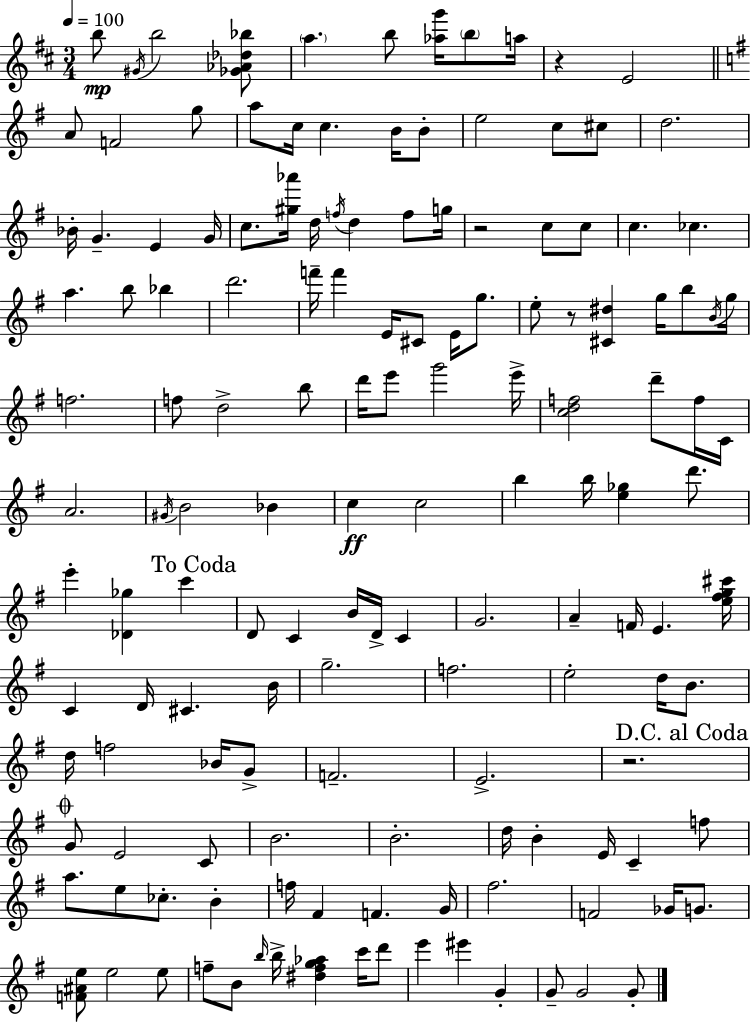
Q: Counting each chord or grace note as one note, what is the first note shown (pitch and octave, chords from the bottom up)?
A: B5